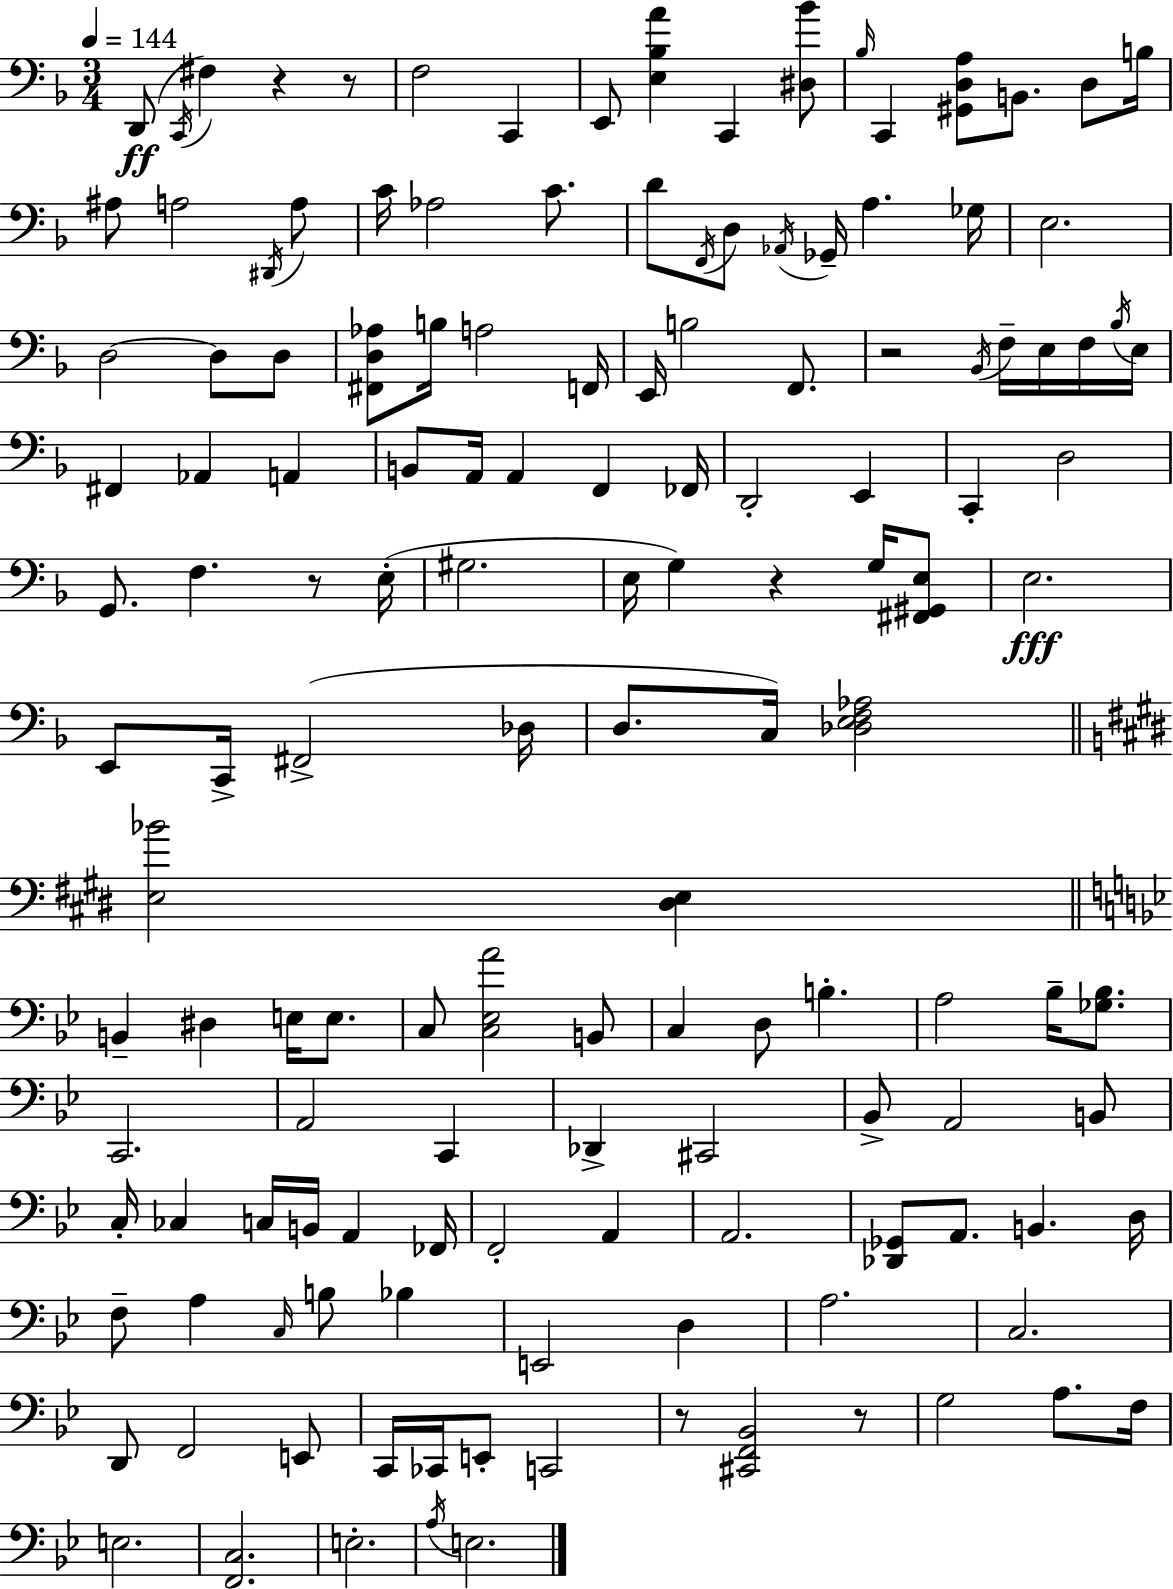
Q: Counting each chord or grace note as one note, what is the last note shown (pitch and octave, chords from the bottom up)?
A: E3